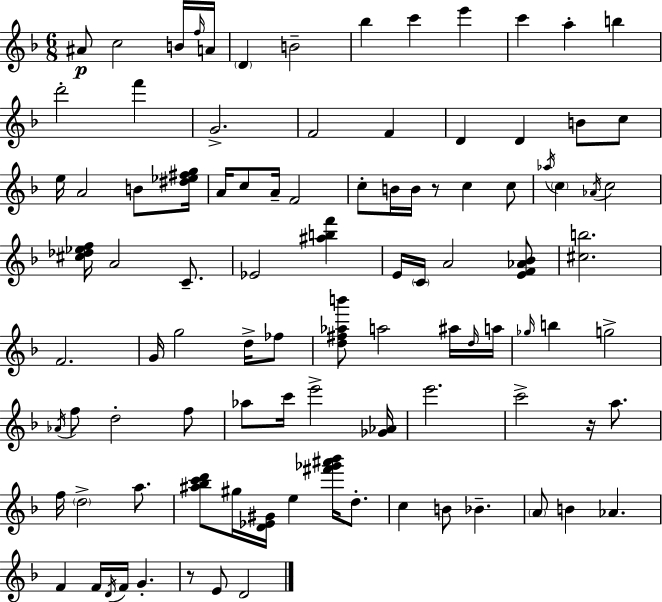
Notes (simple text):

A#4/e C5/h B4/s {F5/s} A4/s D4/q B4/h Bb5/q C6/q E6/q C6/q A5/q B5/q D6/h F6/q G4/h. F4/h F4/q D4/q D4/q B4/e C5/e E5/s A4/h B4/e [D#5,Eb5,F#5,G5]/s A4/s C5/e A4/s F4/h C5/e B4/s B4/s R/e C5/q C5/e {Ab5/s} C5/q {Ab4/s} C5/h [C#5,Db5,Eb5,F5]/s A4/h C4/e. Eb4/h [A#5,B5,F6]/q E4/s C4/s A4/h [E4,F4,Ab4,Bb4]/e [C#5,B5]/h. F4/h. G4/s G5/h D5/s Fb5/e [D5,F#5,Ab5,B6]/e A5/h A#5/s {D5/s} A5/s {Gb5/s} B5/q G5/h {Ab4/s} F5/e D5/h F5/e Ab5/e C6/s E6/h [Gb4,Ab4]/s E6/h. C6/h R/s A5/e. F5/s D5/h A5/e. [A#5,Bb5,C6,D6]/e G#5/s [D4,Eb4,G#4]/s E5/q [F#6,Gb6,A#6,Bb6]/s D5/e. C5/q B4/e Bb4/q. A4/e B4/q Ab4/q. F4/q F4/s {D4/s} F4/s G4/q. R/e E4/e D4/h